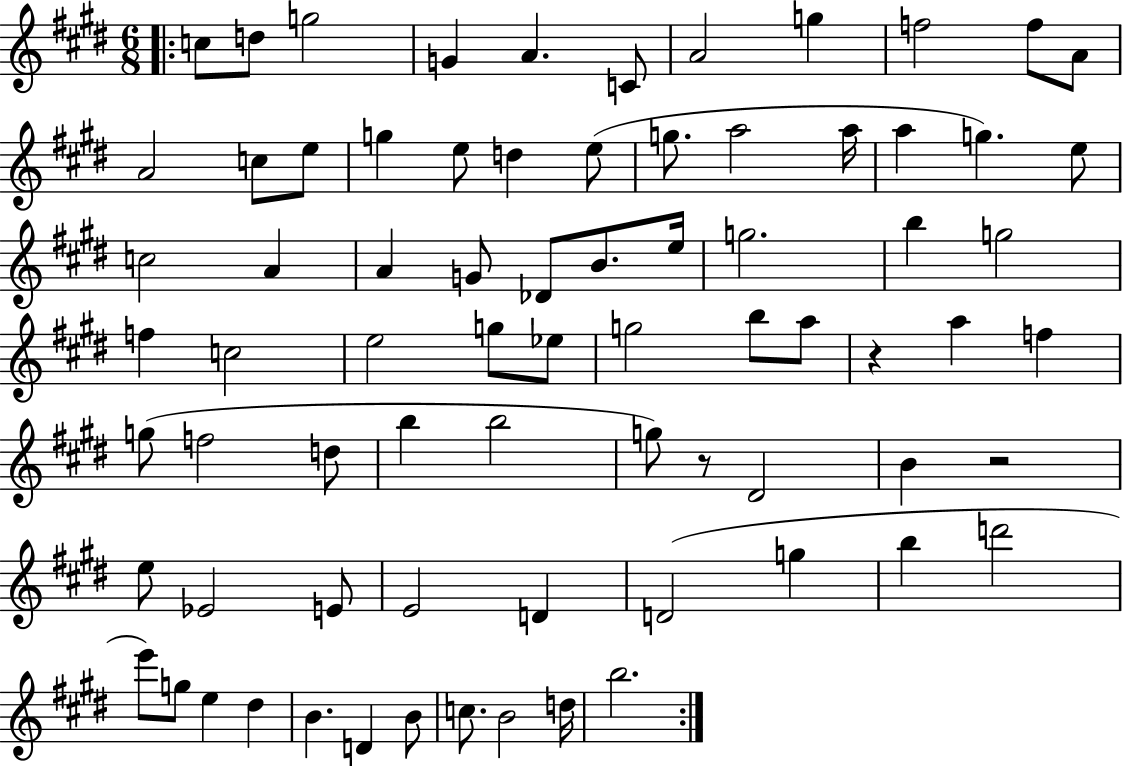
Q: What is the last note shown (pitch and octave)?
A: B5